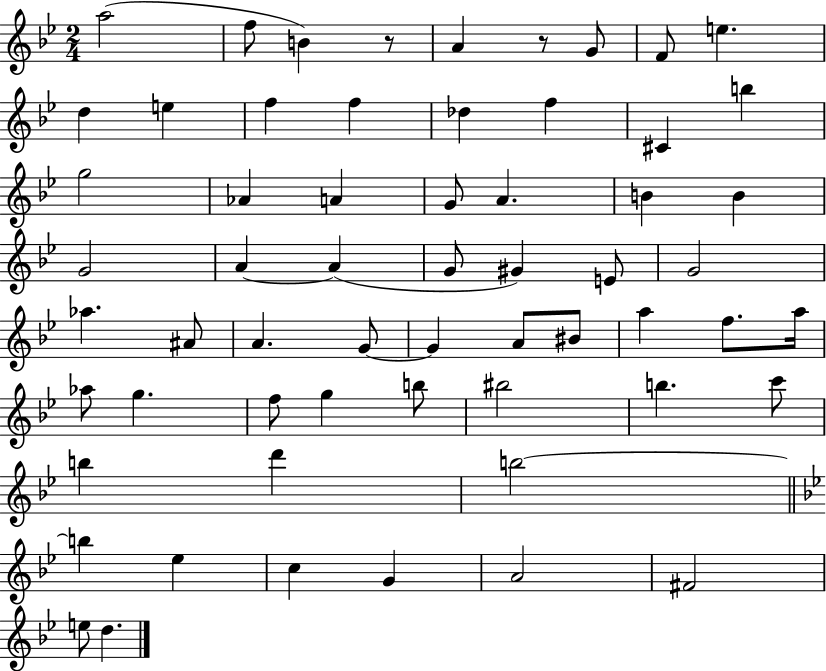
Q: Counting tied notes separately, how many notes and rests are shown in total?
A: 60